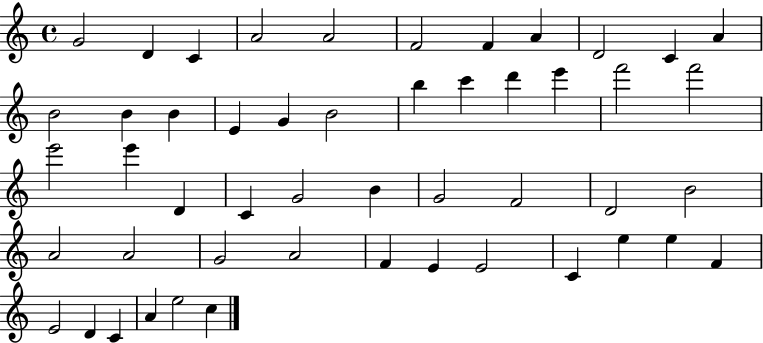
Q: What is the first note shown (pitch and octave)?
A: G4